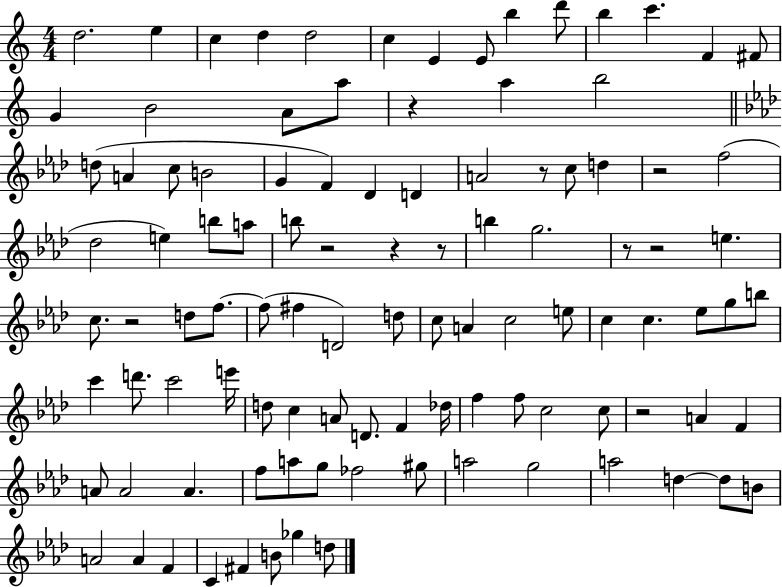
D5/h. E5/q C5/q D5/q D5/h C5/q E4/q E4/e B5/q D6/e B5/q C6/q. F4/q F#4/e G4/q B4/h A4/e A5/e R/q A5/q B5/h D5/e A4/q C5/e B4/h G4/q F4/q Db4/q D4/q A4/h R/e C5/e D5/q R/h F5/h Db5/h E5/q B5/e A5/e B5/e R/h R/q R/e B5/q G5/h. R/e R/h E5/q. C5/e. R/h D5/e F5/e. F5/e F#5/q D4/h D5/e C5/e A4/q C5/h E5/e C5/q C5/q. Eb5/e G5/e B5/e C6/q D6/e. C6/h E6/s D5/e C5/q A4/e D4/e. F4/q Db5/s F5/q F5/e C5/h C5/e R/h A4/q F4/q A4/e A4/h A4/q. F5/e A5/e G5/e Fb5/h G#5/e A5/h G5/h A5/h D5/q D5/e B4/e A4/h A4/q F4/q C4/q F#4/q B4/e Gb5/q D5/e